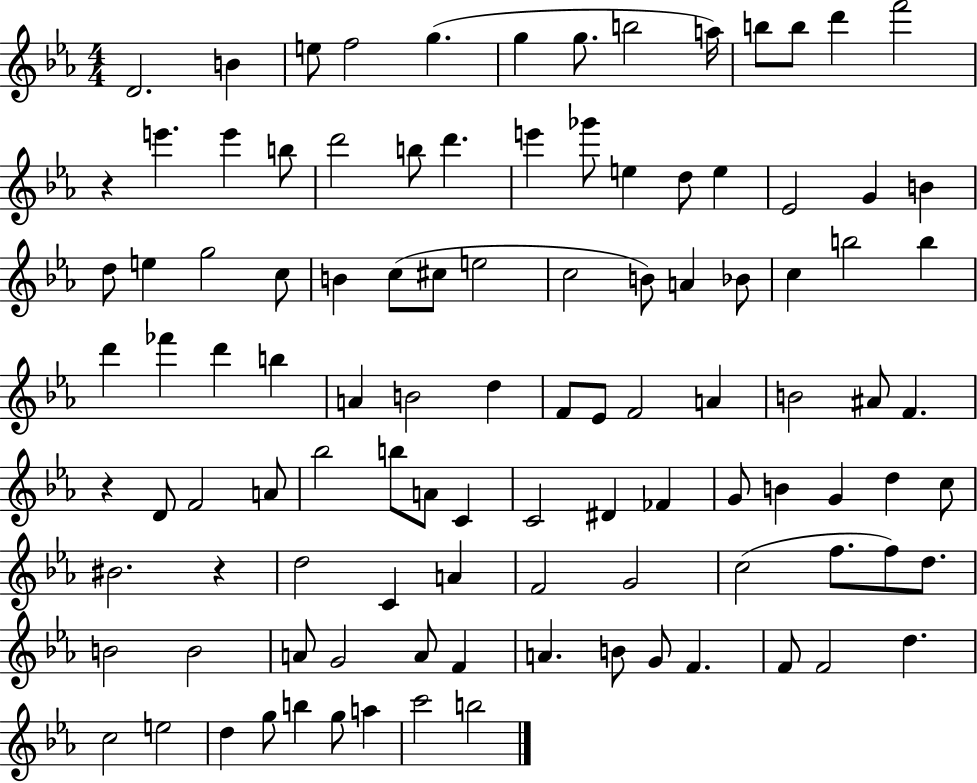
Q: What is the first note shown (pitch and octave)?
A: D4